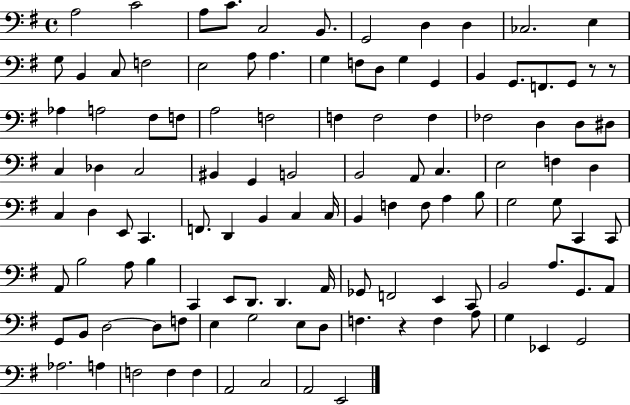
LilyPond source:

{
  \clef bass
  \time 4/4
  \defaultTimeSignature
  \key g \major
  a2 c'2 | a8 c'8. c2 b,8. | g,2 d4 d4 | ces2. e4 | \break g8 b,4 c8 f2 | e2 a8 a4. | g4 f8 d8 g4 g,4 | b,4 g,8. f,8. g,8 r8 r8 | \break aes4 a2 fis8 f8 | a2 f2 | f4 f2 f4 | fes2 d4 d8 dis8 | \break c4 des4 c2 | bis,4 g,4 b,2 | b,2 a,8 c4. | e2 f4 d4 | \break c4 d4 e,8 c,4. | f,8. d,4 b,4 c4 c16 | b,4 f4 f8 a4 b8 | g2 g8 c,4 c,8 | \break a,8 b2 a8 b4 | c,4 e,8 d,8. d,4. a,16 | ges,8 f,2 e,4 c,8 | b,2 a8. g,8. a,8 | \break g,8 b,8 d2~ d8 f8 | e4 g2 e8 d8 | f4. r4 f4 a8 | g4 ees,4 g,2 | \break aes2. a4 | f2 f4 f4 | a,2 c2 | a,2 e,2 | \break \bar "|."
}